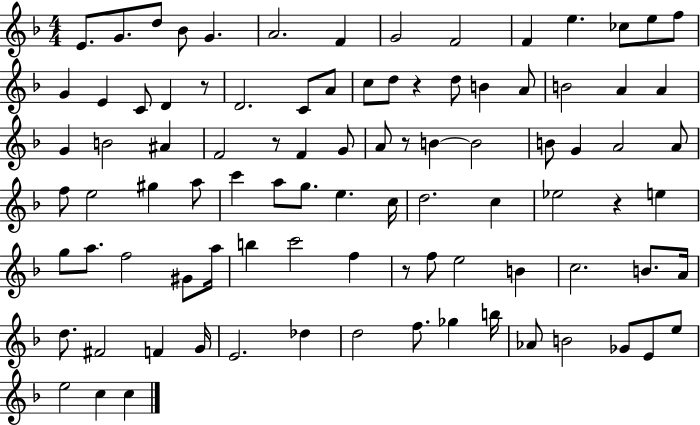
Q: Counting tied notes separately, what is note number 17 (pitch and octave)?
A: C4